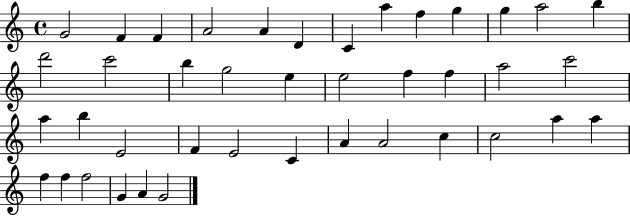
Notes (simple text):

G4/h F4/q F4/q A4/h A4/q D4/q C4/q A5/q F5/q G5/q G5/q A5/h B5/q D6/h C6/h B5/q G5/h E5/q E5/h F5/q F5/q A5/h C6/h A5/q B5/q E4/h F4/q E4/h C4/q A4/q A4/h C5/q C5/h A5/q A5/q F5/q F5/q F5/h G4/q A4/q G4/h